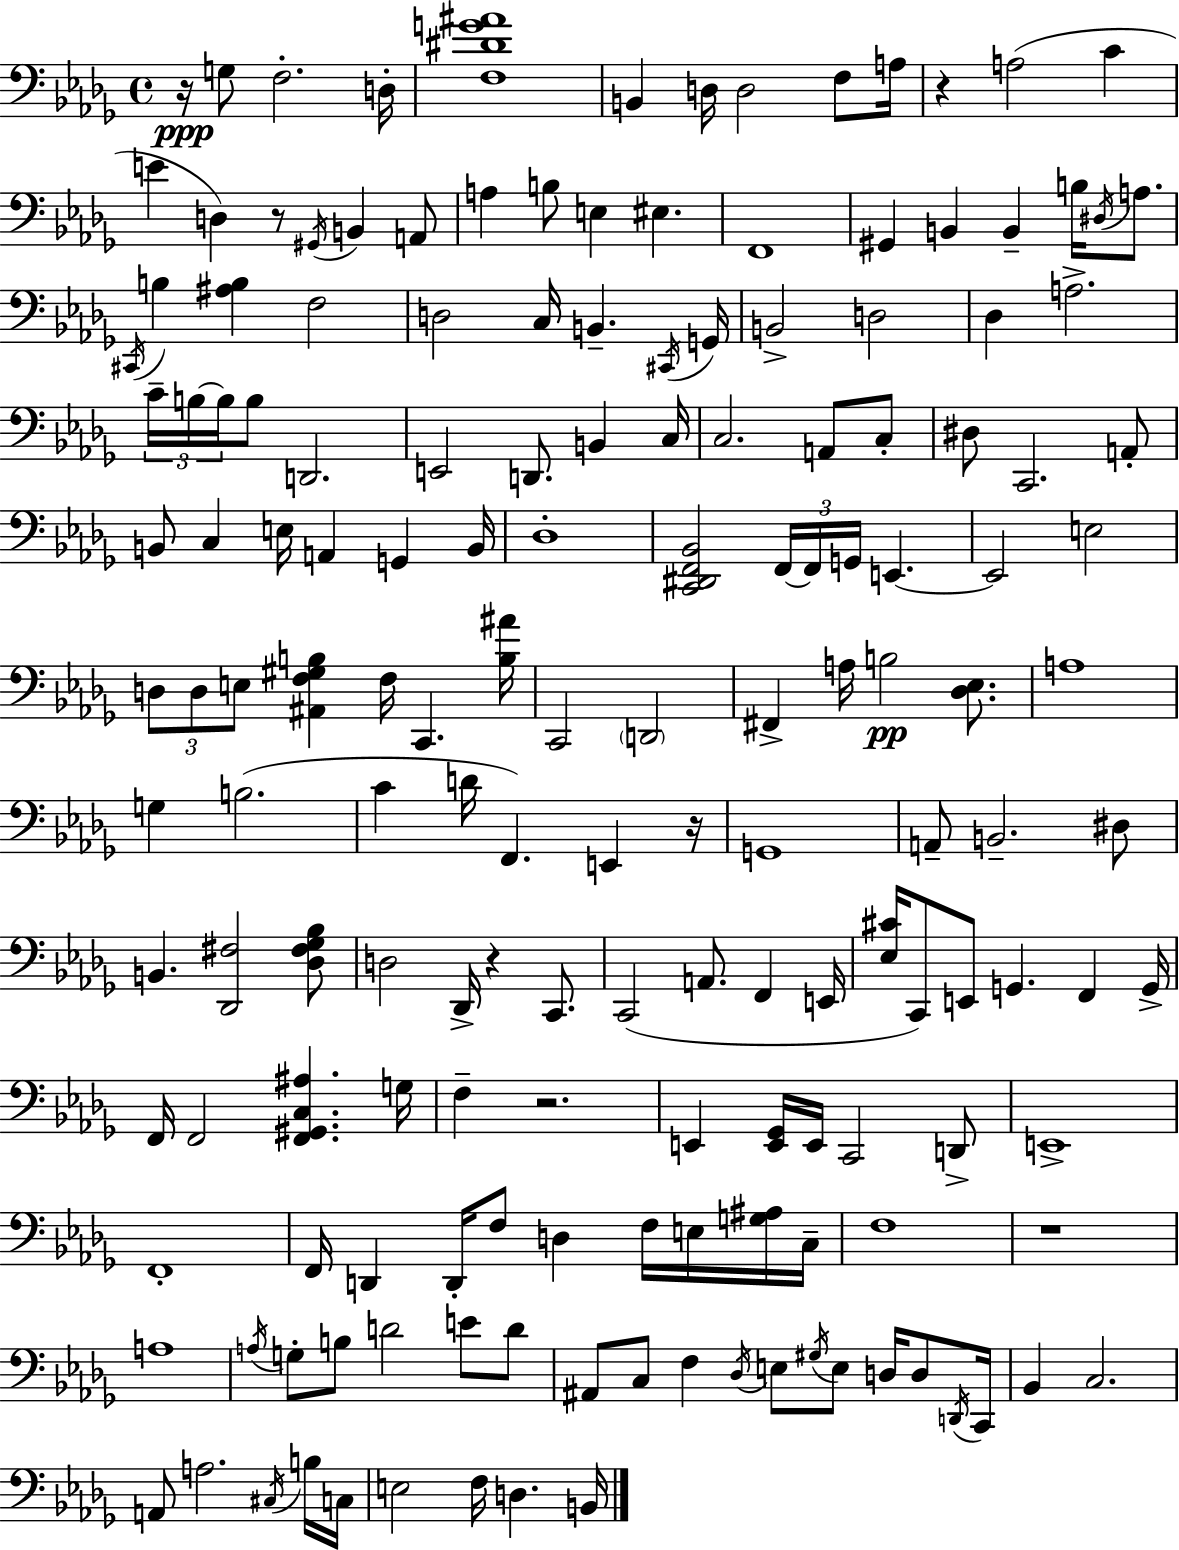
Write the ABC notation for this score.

X:1
T:
M:C
L:1/8
K:Bbm clef=bass
!ppp!z/2 =G, .F,6 .=D,/2 | [F,^D=G^A]8 | =B,,2 =D,/2 =D,4 F, =A,/2 | z2 (=A,4 C2 |
=E2 =D,2) z {/^G,,/2} =B,,2 =A,, | =A,2 =B, =E,2 ^E,3 | F,,8 | ^G,,2 =B,,2 !tenuto!=B,,2 =B,/2 {/^D,/2} =A,3/2 |
{/^C,,/2} =B,2 [^A,=B,]2 F,4 | =D,4 C,/2 !tenuto!=B,,3 {/^C,,/2} =G,,/2 | !accent!=B,,4 =D,4 | D,2 !accent!=A,6 |
(3!tenuto!C/2 =B,/2- =B,/2 =B, =D,,6 | =E,,4 =D,,3/2 =B,,2 C,/2 | C,6 =A,, .C, | ^D, C,,6 .=A,, |
=B,, C,2 =E,/2 =A,,2 =G,,2 =B,,/2 | .D,8 | [C,,^D,,F,,B,,]4 (3F,,/2- F,,/2 =G,,/2 =E,,3- | =E,,4 =E,4 |
(3=D, =D, =E, [^A,,F,^G,=B,]2 F,/2 C,,3 [=B,^A]/2 | C,,4 =D,,4 | !accent!^F,,2 =A,/2 !pp!=B,4 [D,E,]3/2 | =A,8 |
=G,2 (=B,6 | C2 =D/2 F,,3) =E,,2 z/2 | =G,,8 | !tenuto!=A,, !tenuto!=B,,6 ^D, |
=B,,3 [D,,^F,]4 [D,^F,G,_B,] | =D,4 !accent!_D,,/2 z2 C,,3/2 | (C,,4 =A,,3/2 F,,2 =E,,/2 | [E,^C]/2 =C,,) =E,, =G,,3 F,,2 !accent!=G,,/2 |
F,,/2 F,,4 [F,,^G,,C,^A,]3 =G,/2 | !tenuto!F,2 z6 | =E,,2 [=E,,G,,]/2 =E,,/2 C,,4 !accent!=D,, | !accent!=E,,8 |
.F,,8 | F,,/2 =D,,2 .=D,,/2 F, =D,2 F,/2 =E,/2 [=G,^A,]/2 !tenuto!C,/2 | F,8 | z8 |
=A,8 | {/=A,/2} .=G, =B, =D4 =E =D | ^A,, C, F,2 {/D,/2} =E, {/^G,/2} =E, =D,/2 =D, {/=D,,/2} C,,/2 | B,,2 C,6 |
=A,, =A,6 {/^C,/2} =B,/2 =C,/2 | =E,4 F,/2 =D,3 =B,,/2 |]